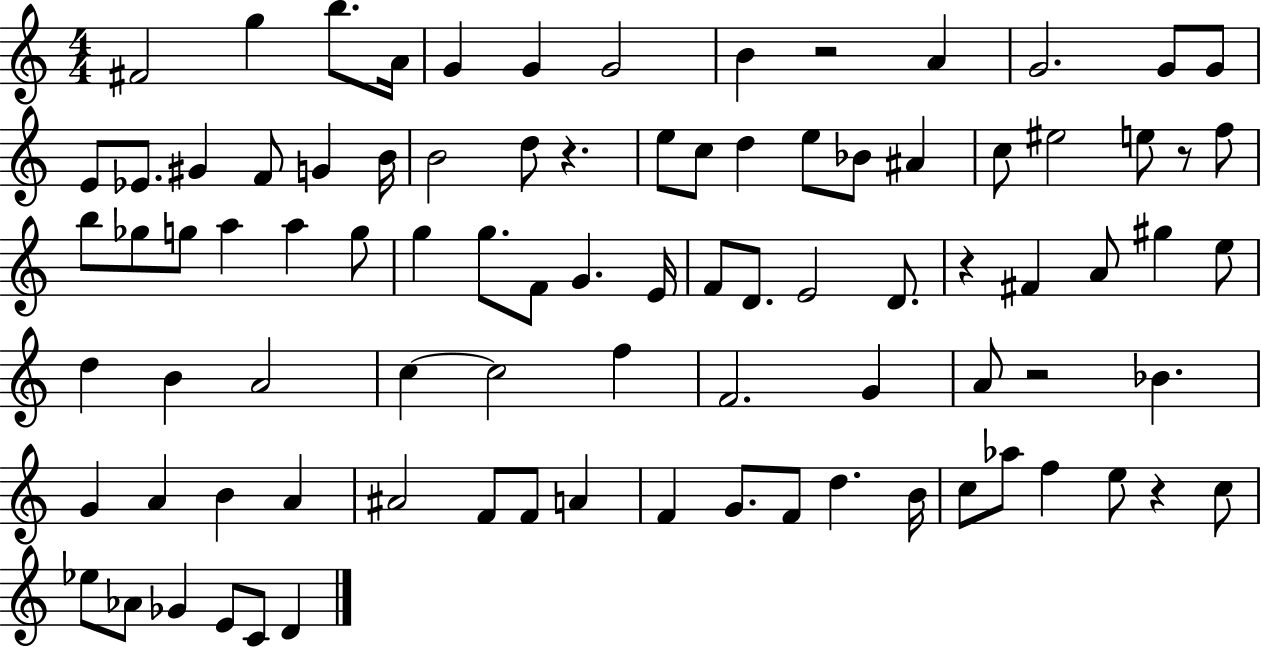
{
  \clef treble
  \numericTimeSignature
  \time 4/4
  \key c \major
  fis'2 g''4 b''8. a'16 | g'4 g'4 g'2 | b'4 r2 a'4 | g'2. g'8 g'8 | \break e'8 ees'8. gis'4 f'8 g'4 b'16 | b'2 d''8 r4. | e''8 c''8 d''4 e''8 bes'8 ais'4 | c''8 eis''2 e''8 r8 f''8 | \break b''8 ges''8 g''8 a''4 a''4 g''8 | g''4 g''8. f'8 g'4. e'16 | f'8 d'8. e'2 d'8. | r4 fis'4 a'8 gis''4 e''8 | \break d''4 b'4 a'2 | c''4~ c''2 f''4 | f'2. g'4 | a'8 r2 bes'4. | \break g'4 a'4 b'4 a'4 | ais'2 f'8 f'8 a'4 | f'4 g'8. f'8 d''4. b'16 | c''8 aes''8 f''4 e''8 r4 c''8 | \break ees''8 aes'8 ges'4 e'8 c'8 d'4 | \bar "|."
}